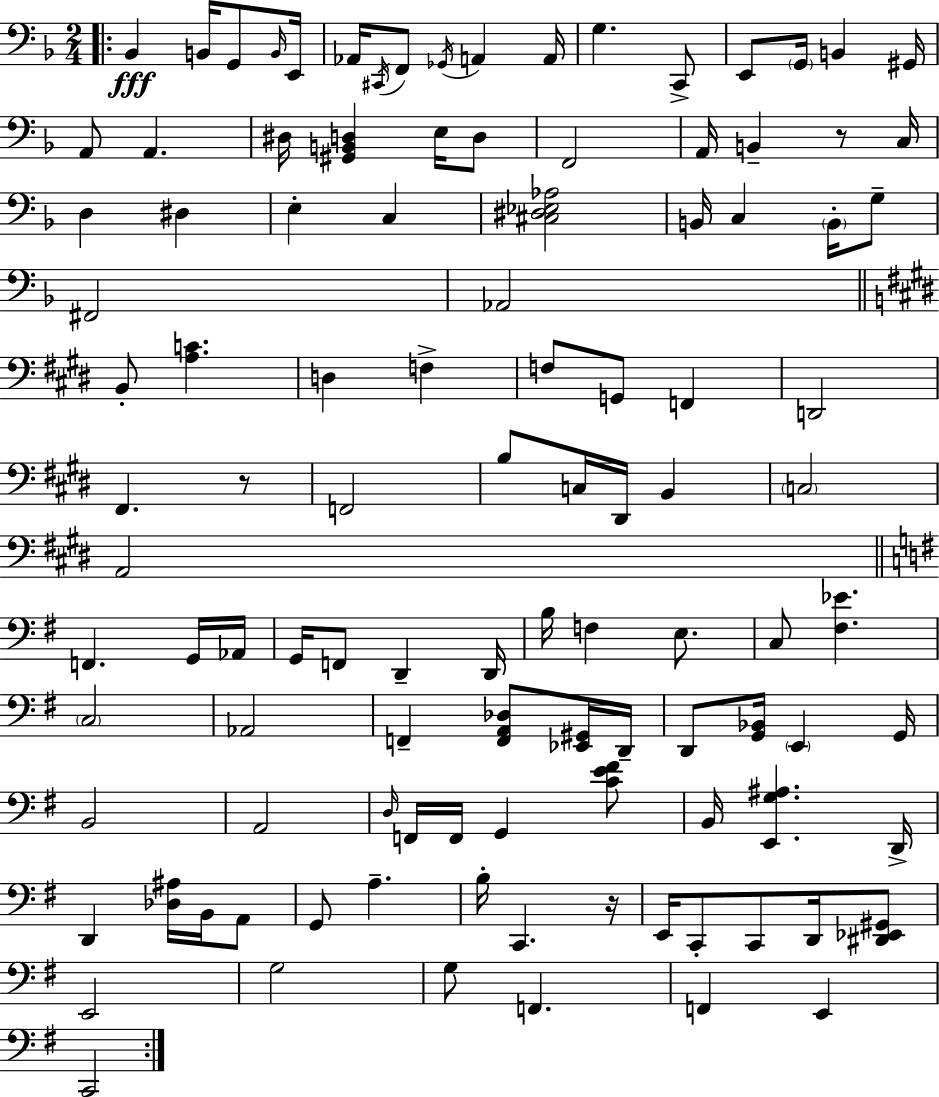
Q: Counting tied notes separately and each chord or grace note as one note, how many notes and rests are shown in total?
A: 109